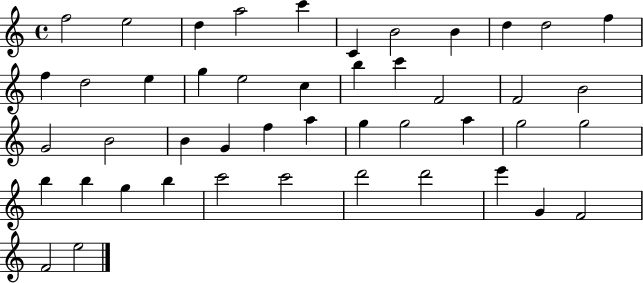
F5/h E5/h D5/q A5/h C6/q C4/q B4/h B4/q D5/q D5/h F5/q F5/q D5/h E5/q G5/q E5/h C5/q B5/q C6/q F4/h F4/h B4/h G4/h B4/h B4/q G4/q F5/q A5/q G5/q G5/h A5/q G5/h G5/h B5/q B5/q G5/q B5/q C6/h C6/h D6/h D6/h E6/q G4/q F4/h F4/h E5/h